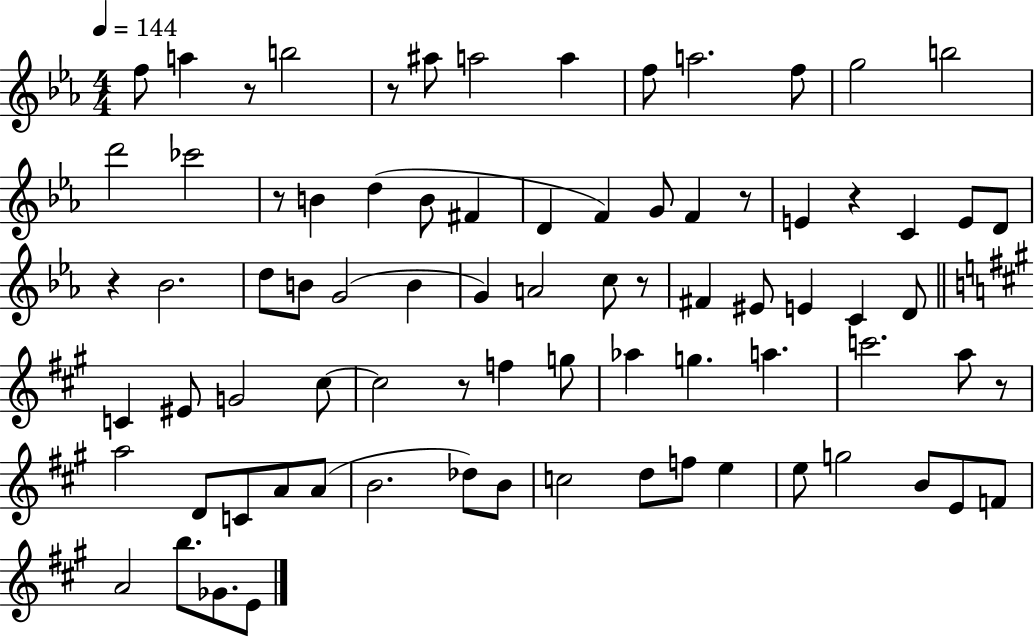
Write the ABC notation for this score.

X:1
T:
M:4/4
L:1/8
Q:1/4=144
K:Eb
f =a2 z =b4 | z ^a =a4 =a2 | f =a6 f | g4 =b4 |
d'4 _c'4 | z =B2 (d2 =B ^F2 | D2 F2) G F2 z | =E2 z2 C2 =E D |
z2 B6 | d =B (G4 =B2 | G2) =A4 c z | ^F2 ^E =E2 C2 D ||
K:A
=C2 ^E =G4 ^c- | c4 z =f2 =g | _a2 =g3 =a3 | =c'6 a z |
a4 D =C A (A | B6 _d) B | =c4 d =f e2 | e =g4 B E =F |
A4 b3/2 _G3/2 E |]